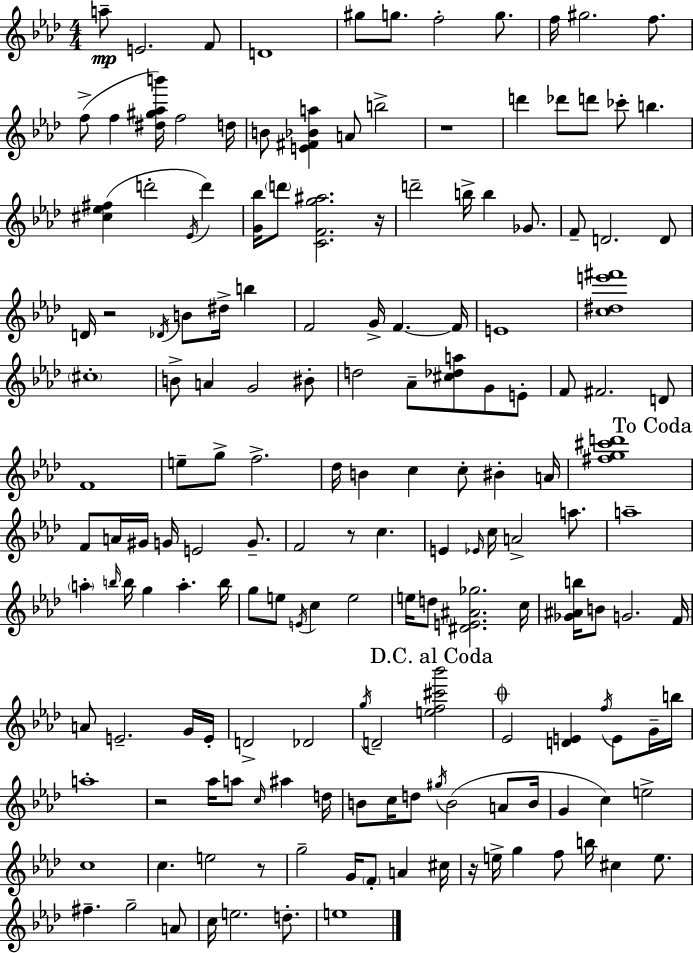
{
  \clef treble
  \numericTimeSignature
  \time 4/4
  \key f \minor
  a''8--\mp e'2. f'8 | d'1 | gis''8 g''8. f''2-. g''8. | f''16 gis''2. f''8. | \break f''8->( f''4 <dis'' gis'' aes'' b'''>16) f''2 d''16 | b'8 <e' fis' bes' a''>4 a'8 b''2-> | r1 | d'''4 des'''8 d'''8 ces'''8-. b''4. | \break <cis'' ees'' fis''>4( d'''2-. \acciaccatura { ees'16 }) d'''4 | <g' bes''>16 \parenthesize d'''8 <c' f' g'' ais''>2. r16 | d'''2-- b''16-> b''4 ges'8. | f'8-- d'2. d'8 | \break d'16 r2 \acciaccatura { des'16 } b'8 dis''16-> b''4 | f'2 g'16-> f'4.~ f'16 | e'1 | <c'' dis'' e''' fis'''>1 | \break \parenthesize cis''1-. | b'8-> a'4 g'2 bis'8-. | d''2 aes'8-- <cis'' des'' a''>8 g'8 e'8-. | f'8 fis'2. d'8 | \break f'1 | e''8-- g''8-> f''2.-> | des''16 b'4 c''4 c''8-. bis'4-. a'16 | <fis'' g'' cis''' d'''>1 | \break \once \override Score.RehearsalMark.break-visibility = #begin-of-line-invisible \once \override Score.RehearsalMark.self-alignment-X = #RIGHT \mark "To Coda" f'8 a'16 gis'16 g'16 e'2 g'8.-- | f'2 r8 c''4. | e'4 \grace { ees'16 } c''16 a'2-> a''8. | a''1-- | \break \parenthesize a''4-. \grace { b''16 } b''16 g''4 a''4.-. b''16 | g''8 e''8 \acciaccatura { e'16 } c''4 e''2 | e''16 d''8 <dis' e' ais' ges''>2. c''16 | <ges' ais' b''>16 b'8 g'2. f'16 | \break a'8 e'2.-- g'16 e'16-. | d'2-> des'2 | \acciaccatura { g''16 } d'2-- <e'' f'' cis''' bes'''>2 | \once \override Score.RehearsalMark.break-visibility = #begin-of-line-invisible \once \override Score.RehearsalMark.self-alignment-X = #RIGHT \mark "D.C. al Coda" <>^\markup { \musicglyph "scripts.coda" } ees'2 <d' e'>4 \acciaccatura { f''16 } e'8 g'16-- b''16 | \break a''1-. | r2 aes''16 a''8 \grace { c''16 } ais''4 d''16 | b'8 c''16 d''8 \acciaccatura { gis''16 } b'2( a'8 b'16 | g'4 c''4) e''2-> | \break c''1 | c''4. e''2 r8 | g''2-- g'16 \parenthesize f'8-. a'4 cis''16 | r16 e''16-> g''4 f''8 b''16 cis''4 e''8. | \break fis''4.-- g''2-- a'8 | c''16 e''2. d''8.-. | e''1 | \bar "|."
}